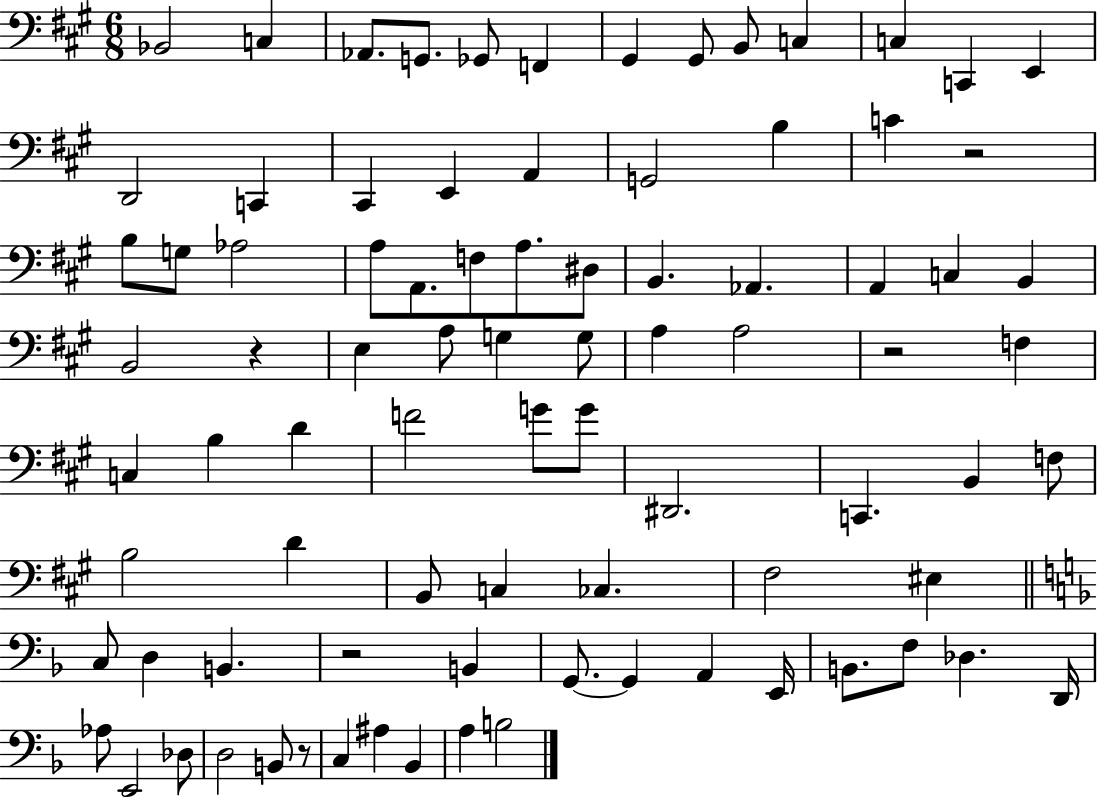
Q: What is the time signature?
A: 6/8